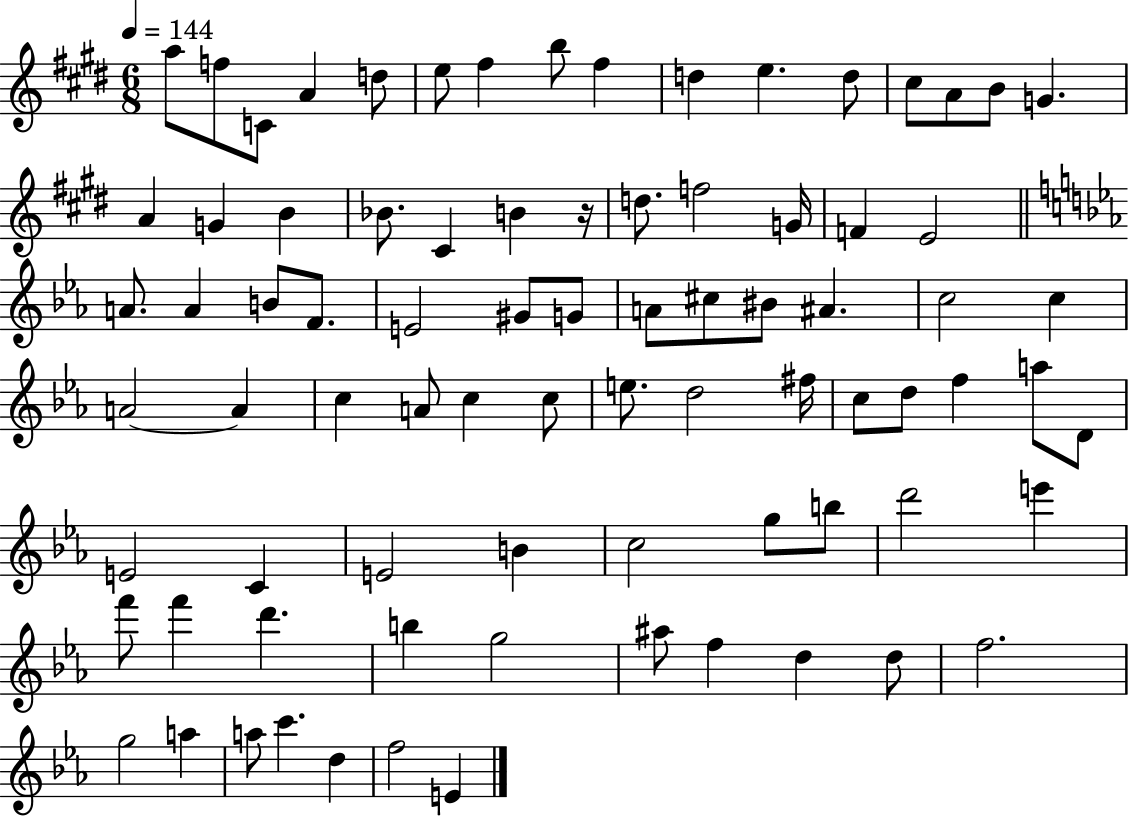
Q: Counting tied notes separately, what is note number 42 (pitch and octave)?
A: A4